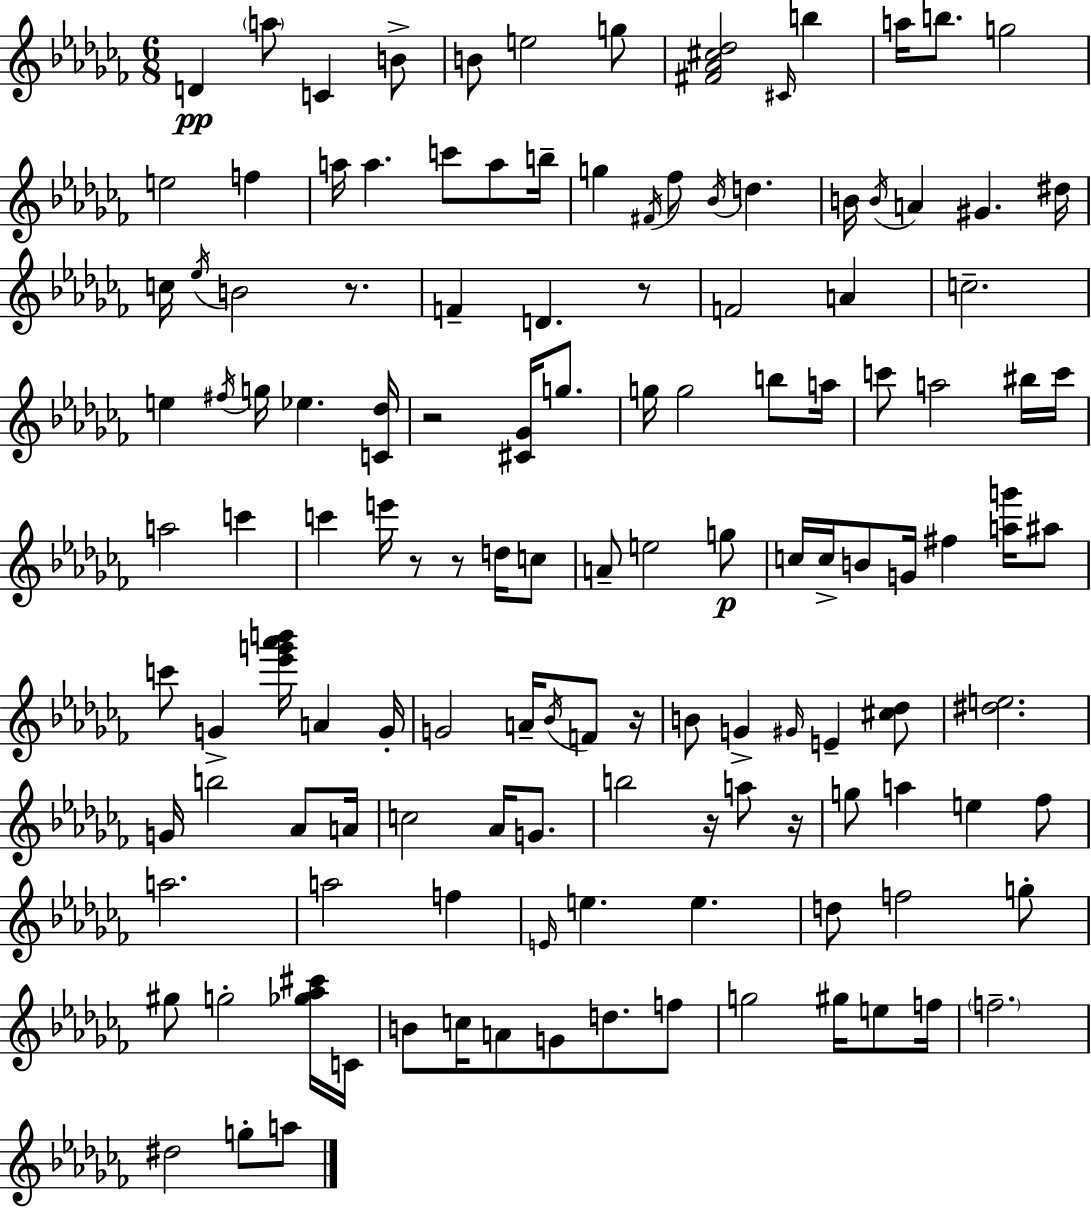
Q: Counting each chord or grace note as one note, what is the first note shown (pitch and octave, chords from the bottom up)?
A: D4